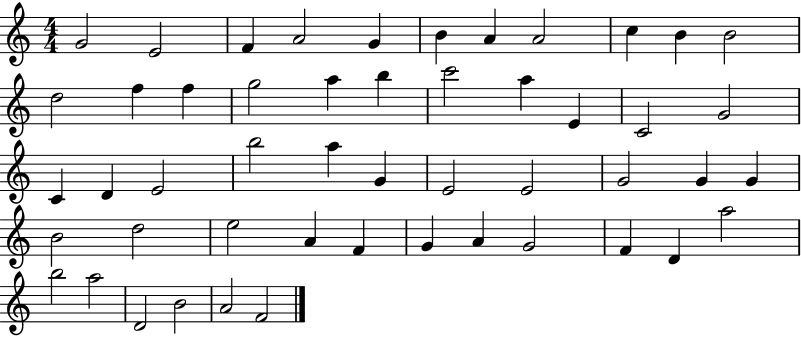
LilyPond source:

{
  \clef treble
  \numericTimeSignature
  \time 4/4
  \key c \major
  g'2 e'2 | f'4 a'2 g'4 | b'4 a'4 a'2 | c''4 b'4 b'2 | \break d''2 f''4 f''4 | g''2 a''4 b''4 | c'''2 a''4 e'4 | c'2 g'2 | \break c'4 d'4 e'2 | b''2 a''4 g'4 | e'2 e'2 | g'2 g'4 g'4 | \break b'2 d''2 | e''2 a'4 f'4 | g'4 a'4 g'2 | f'4 d'4 a''2 | \break b''2 a''2 | d'2 b'2 | a'2 f'2 | \bar "|."
}